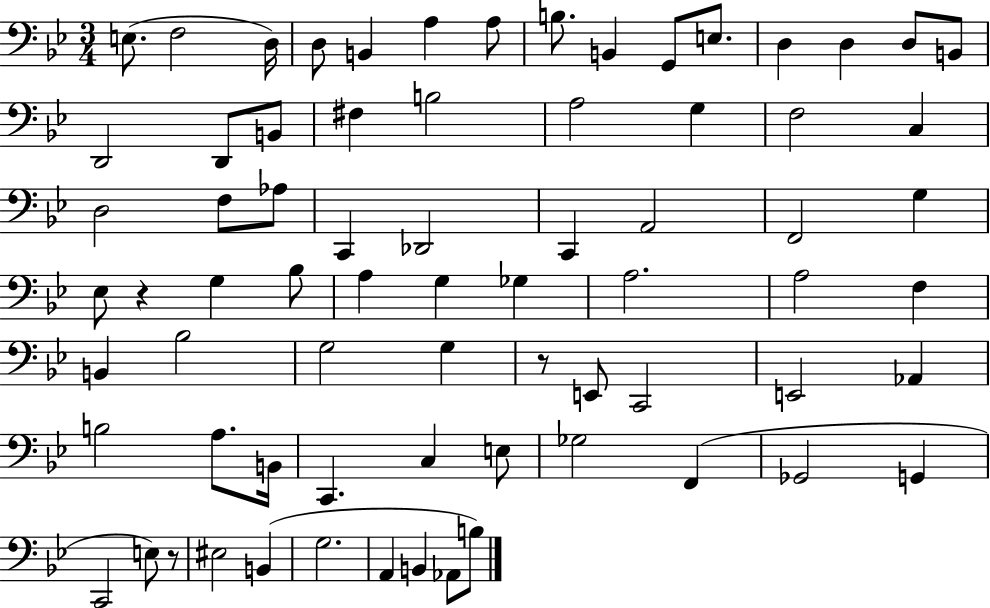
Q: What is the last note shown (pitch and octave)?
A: B3